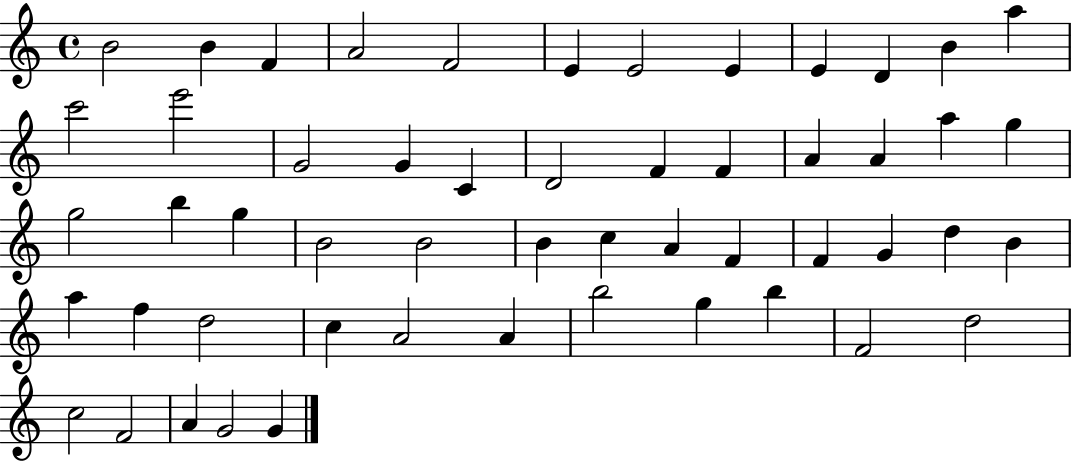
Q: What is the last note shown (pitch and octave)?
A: G4